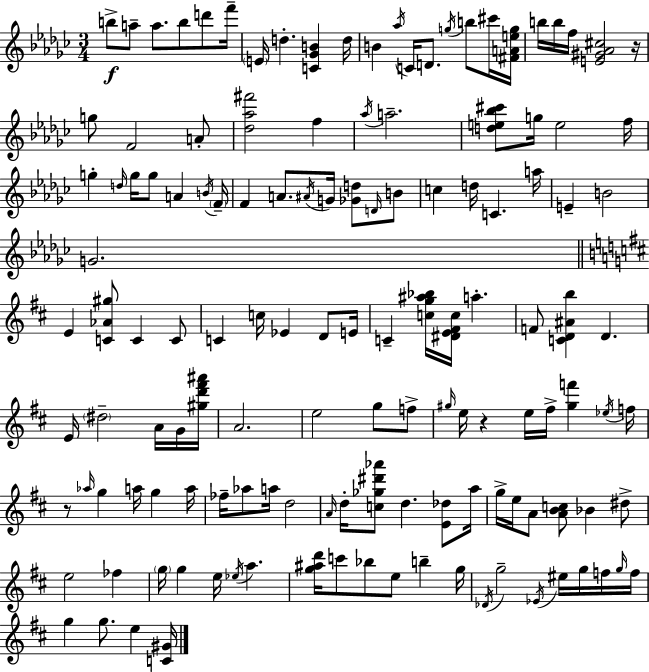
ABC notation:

X:1
T:
M:3/4
L:1/8
K:Ebm
!f!!accent!=b !tenuto!=a =a3/2 =b =d' !tenuto!f'/2 | =E/2 .=d3 [=CG=B]2 =d/2 | =B2 {/a/2} =C/2 =D3/2 {/=g/2} =b ^c'/2 [^F=A=e=g]/2 | =b/2 =b/2 f/2 [=E^GA^c]4 z/2 |
=g F4 .=A | [da^f']4 =f2 | {/a/2} !tenuto!=a6 | [=d=eb^c'] =g/2 =e4 f/2 |
.=g2 {=d/2} =g/2 =g =A2 {/=B/2} !tenuto!F/2 | F2 =A3/2 {/^A/2} =G/2 [_G=d] {=D/2} =B | =c2 =d/2 =C3 =a/2 | !tenuto!=E2 =B4 |
=G6 ||
K:D
E2 [=C_A^g] =C2 =C | =C2 =c/2 _E2 D =E/2 | !tenuto!=C2 [=cg^a_b]/2 [^DEF=c]/2 .=a3 | =F [=CD^Ab]2 D3 |
E/2 !tenuto!^d4 A/2 G/2 [^g=d'f'^a']/2 | A6 | e4 g !accent!=f | {^g/2} e/2 z2 e/2 !accent!f/2 [^g=f']2 {/_e/2} =f/2 |
z {_a/2} g2 =a/2 g2 =a/2 | !tenuto!_f/2 _a =a/2 d4 | {A/2} .d/2 [=c_g^d'_a'] =d3 [E_d] =a/2 | !accent!g/2 e/2 A [AB=c] _B2 !accent!^d |
e4 _f2 | g/2 g2 e/2 {/_e/2} a3 | [g^ad']/2 =c' _b e !tenuto!=b2 g/2 | {/_D/2} !tenuto!g4 {/_E/2} ^e/2 g/2 =f/2 {g/2} =f/2 |
g2 g3/2 e2 [=C^G]/2 |]